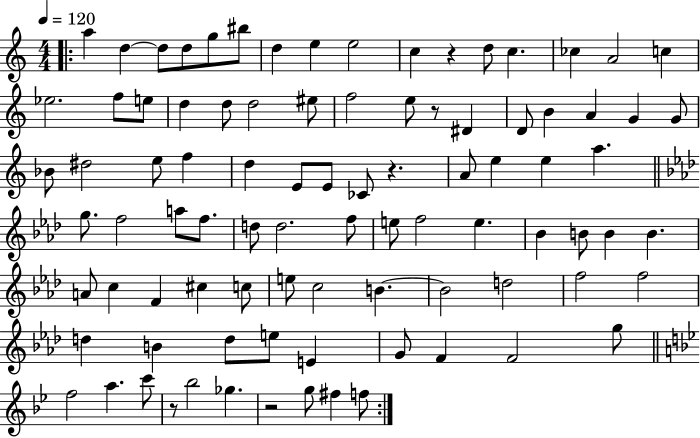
{
  \clef treble
  \numericTimeSignature
  \time 4/4
  \key c \major
  \tempo 4 = 120
  \repeat volta 2 { \bar ".|:" a''4 d''4~ d''8 d''8 g''8 bis''8 | d''4 e''4 e''2 | c''4 r4 d''8 c''4. | ces''4 a'2 c''4 | \break ees''2. f''8 e''8 | d''4 d''8 d''2 eis''8 | f''2 e''8 r8 dis'4 | d'8 b'4 a'4 g'4 g'8 | \break bes'8 dis''2 e''8 f''4 | d''4 e'8 e'8 ces'8 r4. | a'8 e''4 e''4 a''4. | \bar "||" \break \key aes \major g''8. f''2 a''8 f''8. | d''8 d''2. f''8 | e''8 f''2 e''4. | bes'4 b'8 b'4 b'4. | \break a'8 c''4 f'4 cis''4 c''8 | e''8 c''2 b'4.~ | b'2 d''2 | f''2 f''2 | \break d''4 b'4 d''8 e''8 e'4 | g'8 f'4 f'2 g''8 | \bar "||" \break \key bes \major f''2 a''4. c'''8 | r8 bes''2 ges''4. | r2 g''8 fis''4 f''8 | }
}